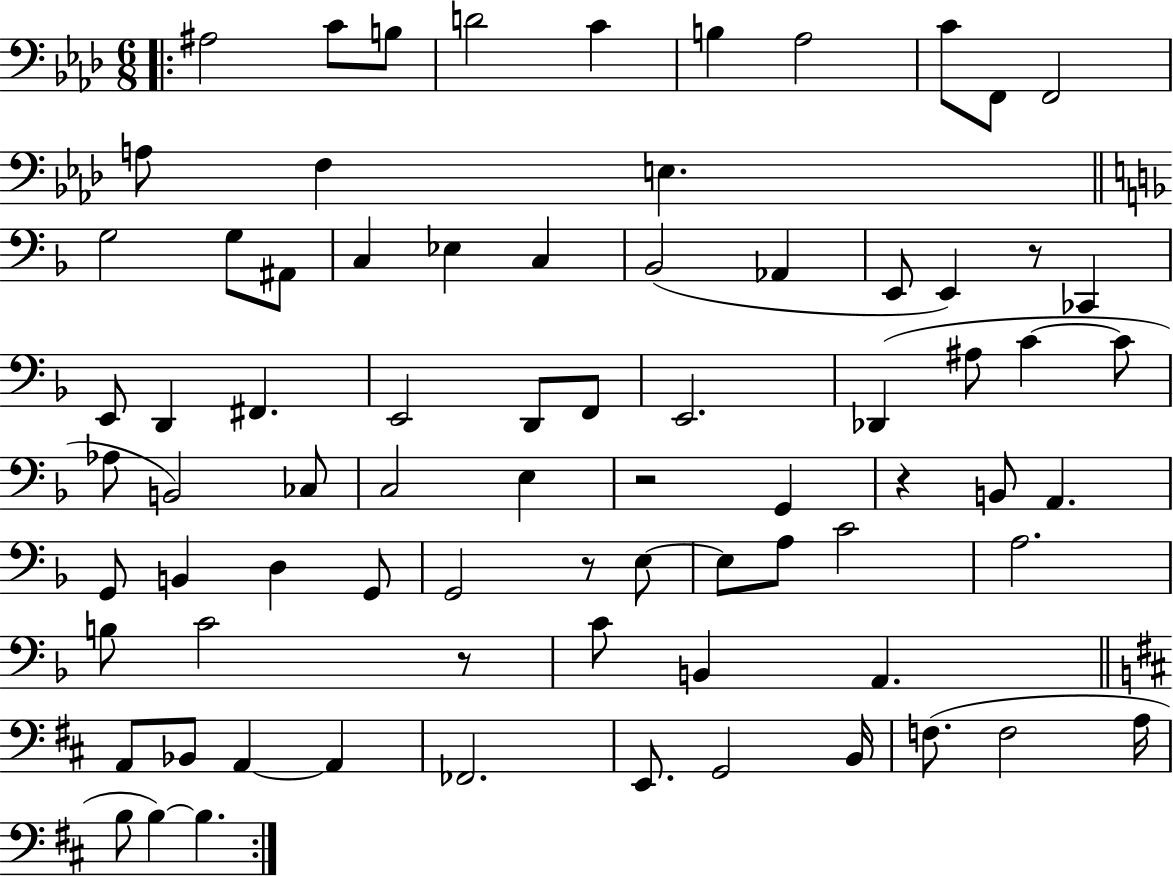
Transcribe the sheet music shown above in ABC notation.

X:1
T:
M:6/8
L:1/8
K:Ab clef=bass
|: ^A,4 C =B, | =D4 C2 | =B,2 A,4 | C F,, F,,4 |
=A, F,2 =E,3 ||
K:F clef=bass
G,4 G, ^A,, | C,2 _E,2 C,2 | (B,,4 _A,,2 | E,, E,,2) z _C,,2 |
E,, D,,2 ^F,,3 | E,,4 D,, F,, | E,,6 | (_D,,2 ^A, C2- C |
_A, =B,,4) _C, | C,4 E,2 | z4 G,,2 | z2 =B,, A,,3 |
G,, =B,,2 D,2 G,, | G,,4 z E,- | E, A, C4 | A,6 |
=B, C4 z | C =B,,2 A,,3 ||
K:D clef=bass
A,, _B,, A,,2- A,,2 | _F,,6 | E,,3/2 G,,4 B,,/2 | (=F,3/2 =F,4 A,/2 |
B, B,2-) B,3 :|